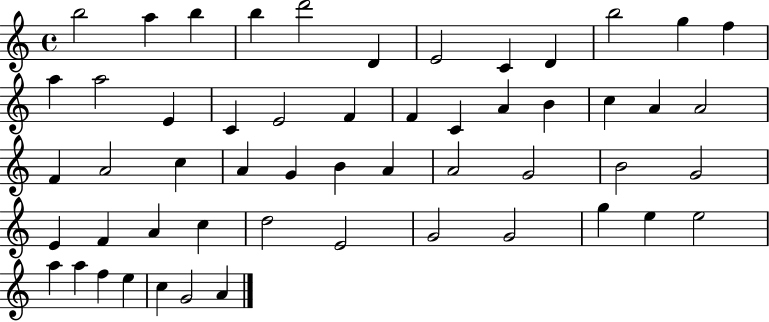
B5/h A5/q B5/q B5/q D6/h D4/q E4/h C4/q D4/q B5/h G5/q F5/q A5/q A5/h E4/q C4/q E4/h F4/q F4/q C4/q A4/q B4/q C5/q A4/q A4/h F4/q A4/h C5/q A4/q G4/q B4/q A4/q A4/h G4/h B4/h G4/h E4/q F4/q A4/q C5/q D5/h E4/h G4/h G4/h G5/q E5/q E5/h A5/q A5/q F5/q E5/q C5/q G4/h A4/q